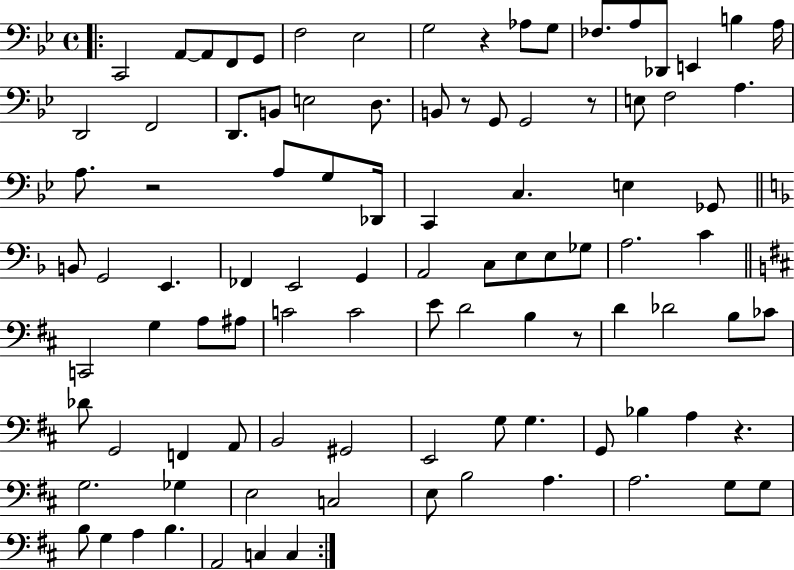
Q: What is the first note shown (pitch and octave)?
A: C2